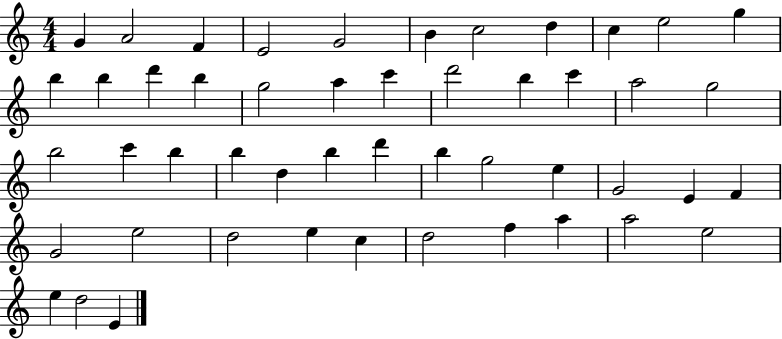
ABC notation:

X:1
T:
M:4/4
L:1/8
K:C
G2 A4 F2 | E4 G4 | B2 c4 d2 | c2 e4 g2 |
b2 b2 d'2 b2 | g4 a2 c'2 | d'4 b2 c'2 | a4 g4 |
b4 c'2 b2 | b2 d2 b2 d'2 | b2 g4 e2 | G4 E2 F2 |
G4 e4 | d4 e2 c2 | d4 f2 a2 | a4 e4 |
e2 d4 E2 |]